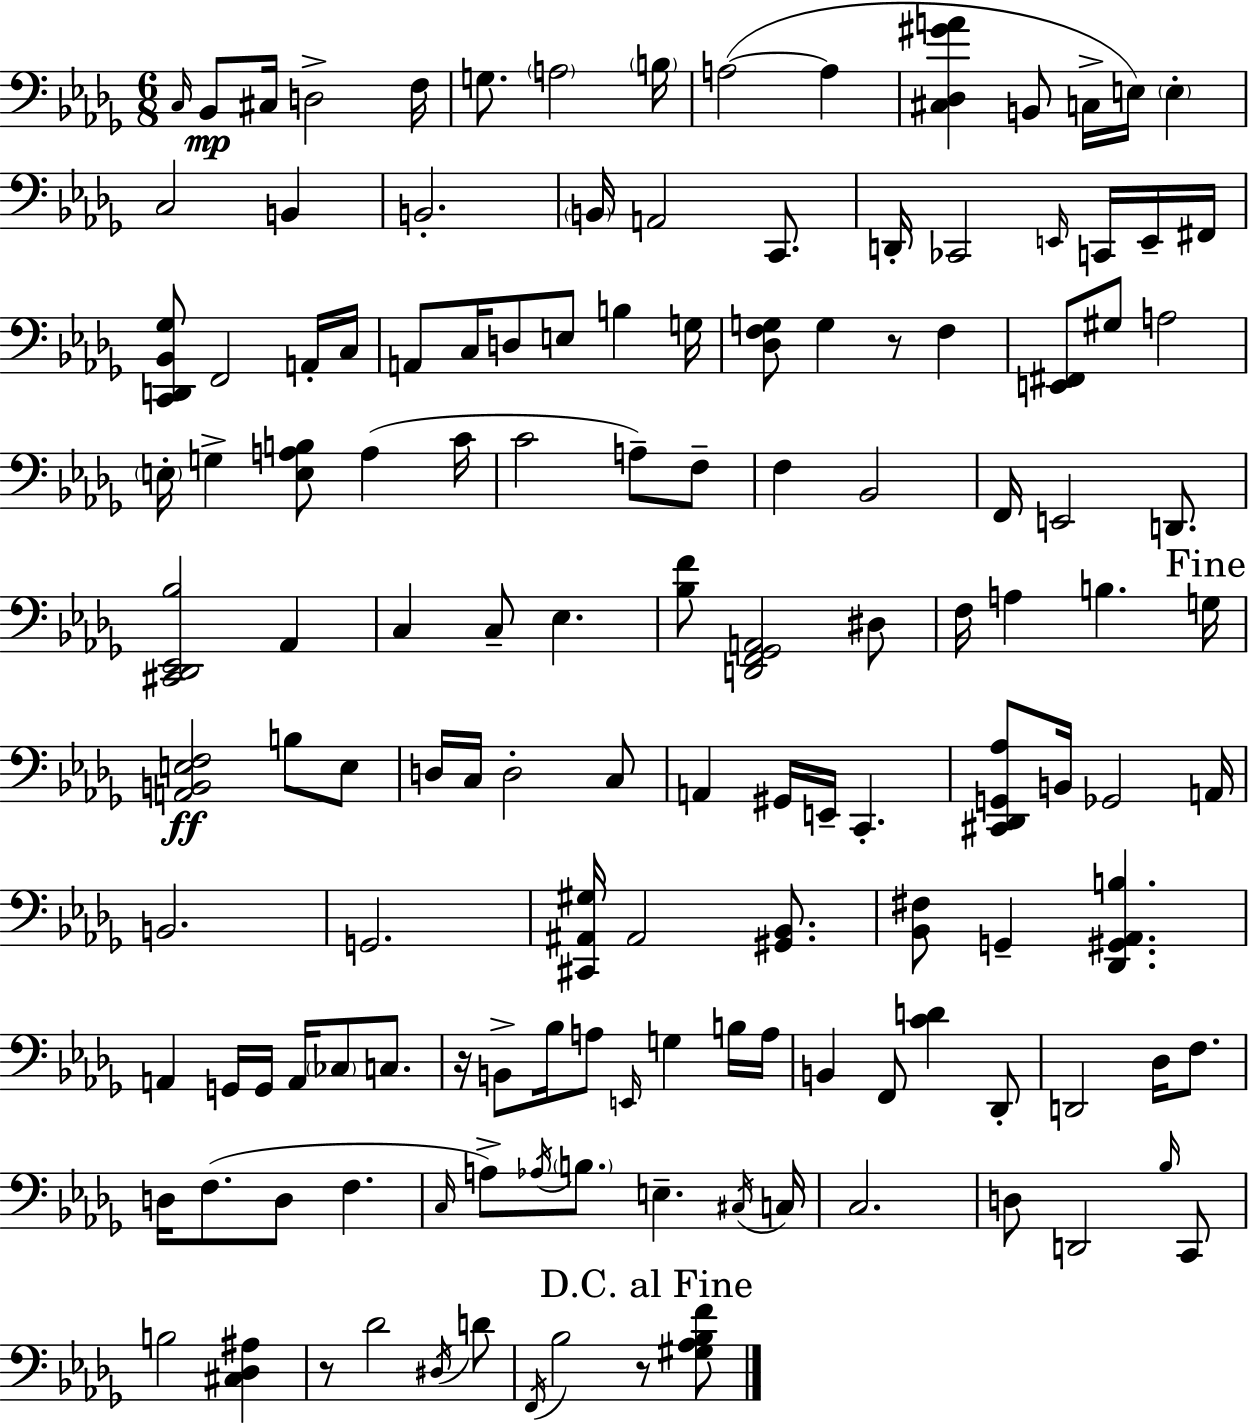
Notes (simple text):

{C3/s} Bb2/e C#3/s D3/h F3/s G3/e. A3/h B3/s A3/h A3/q [C#3,Db3,G#4,A4]/q B2/e C3/s E3/s E3/q C3/h B2/q B2/h. B2/s A2/h C2/e. D2/s Cb2/h {E2/s} C2/s E2/s F#2/s [C2,D2,Bb2,Gb3]/e F2/h A2/s C3/s A2/e C3/s D3/e E3/e B3/q G3/s [Db3,F3,G3]/e G3/q R/e F3/q [E2,F#2]/e G#3/e A3/h E3/s G3/q [E3,A3,B3]/e A3/q C4/s C4/h A3/e F3/e F3/q Bb2/h F2/s E2/h D2/e. [C#2,Db2,Eb2,Bb3]/h Ab2/q C3/q C3/e Eb3/q. [Bb3,F4]/e [D2,F2,Gb2,A2]/h D#3/e F3/s A3/q B3/q. G3/s [A2,B2,E3,F3]/h B3/e E3/e D3/s C3/s D3/h C3/e A2/q G#2/s E2/s C2/q. [C#2,Db2,G2,Ab3]/e B2/s Gb2/h A2/s B2/h. G2/h. [C#2,A#2,G#3]/s A#2/h [G#2,Bb2]/e. [Bb2,F#3]/e G2/q [Db2,G#2,Ab2,B3]/q. A2/q G2/s G2/s A2/s Cb3/e C3/e. R/s B2/e Bb3/s A3/e {E2/s} G3/q B3/s A3/s B2/q F2/e [C4,D4]/q Db2/e D2/h Db3/s F3/e. D3/s F3/e. D3/e F3/q. {C3/s} A3/e {Ab3/s} B3/e. E3/q. {C#3/s} C3/s C3/h. D3/e D2/h {Bb3/s} C2/e B3/h [C#3,Db3,A#3]/q R/e Db4/h {D#3/s} D4/e {F2/s} Bb3/h R/e [G#3,Ab3,Bb3,F4]/e